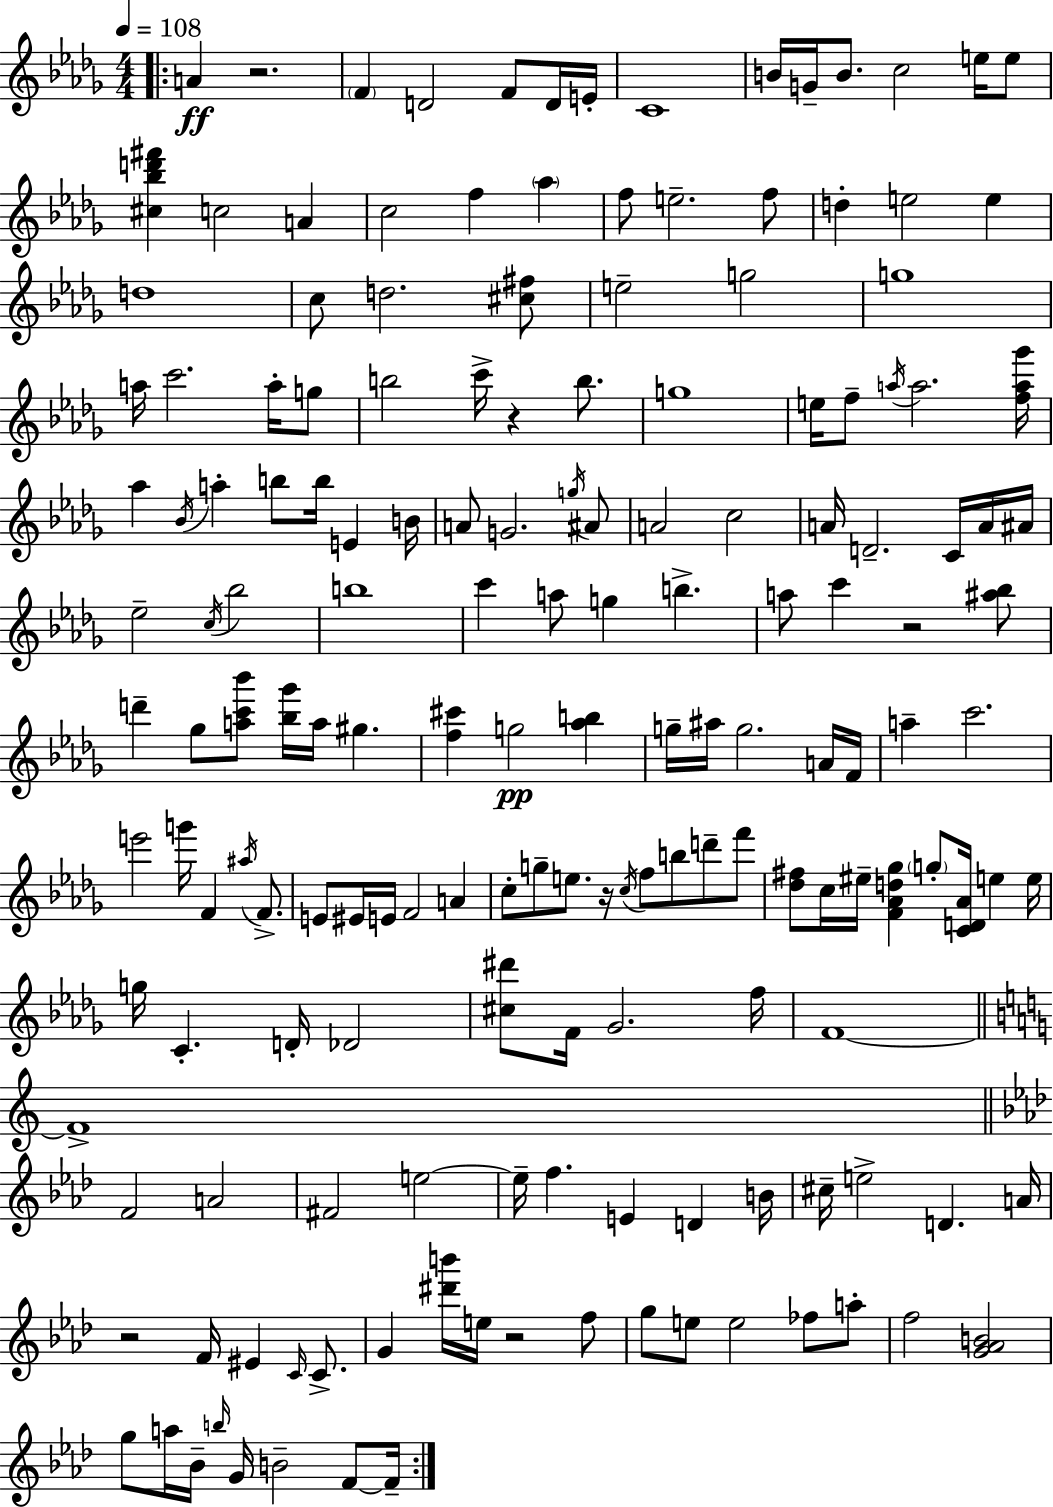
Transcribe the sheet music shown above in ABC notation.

X:1
T:
M:4/4
L:1/8
Q:1/4=108
K:Bbm
|: !ff!=A2 z6 | F2 =D4 F =D/2 .=E/2 | C8 | =B/2 !tenuto!=G/2 =B3/2 c4 =e/2 =e |
[^cb=d'^f']2 =c4 =A2 | c4 f2 a2 | f !tenuto!=e6 f | .=d2 =e4 =e2 |
=d8 | c =d6 [^c^f] | !tenuto!=e4 =g4 | =g8 |
=a/2 c'6 .=a/2 =g | =b4 !accent!c'/2 z2 =b3/2 | =g8 | =e/2 !tenuto!f {/=a/2} =a6 [f=ag']/2 |
a2 {/B/2} .=a2 =b =b/2 =E2 =B/2 | =A =G6 {/=g/2} ^A | =A4 c4 | =A/2 !tenuto!=D6 C/2 =A/2 ^A/2 |
!tenuto!e4 {/c/2} b4 | =b8 | c'2 =a =g2 !accent!=b3 | =a c'2 z4 [^ab] |
!tenuto!=d'2 g [=ac'b'] [bg']/2 =a/2 ^g3 | [f^c']2 !pp!=g4 [a=b]2 | !tenuto!=g/2 ^a/2 =g6 =A/2 F/2 | !tenuto!=a2 c'6 |
=e'4 =g'/2 F2 {/^a/2} !accent!F3/2 | =E ^E/2 =E/2 F4 =A2 | .c !tenuto!=g =e3/2 z/2 {/c/2} f =b !tenuto!=d' f' | [d^f] c/2 !tenuto!^e/2 [=FA=dg]2 .=g [C=DA]/2 =e2 =e/2 |
=g/2 .C3 .=D/2 _D4 | [^c^d'] F/2 G6 f/2 | F8- ||
K:C
!accent!F8 ||
K:Ab
F4 =A4 | ^F4 =e4- | !tenuto!=e/2 f3 =E2 =D2 =B/2 | !tenuto!^c/2 !accent!=e4 =D3 =A/2 |
z4 F/2 ^E2 {C/2} !accent!C3/2 | G2 [^d'=b']/2 =e/2 z4 f | g =e =e4 _f .=a | f4 [GA=B]4 |
g =a/2 !tenuto!B/2 {=b/2} G/2 !tenuto!=B4 F- !tenuto!F/2 :|